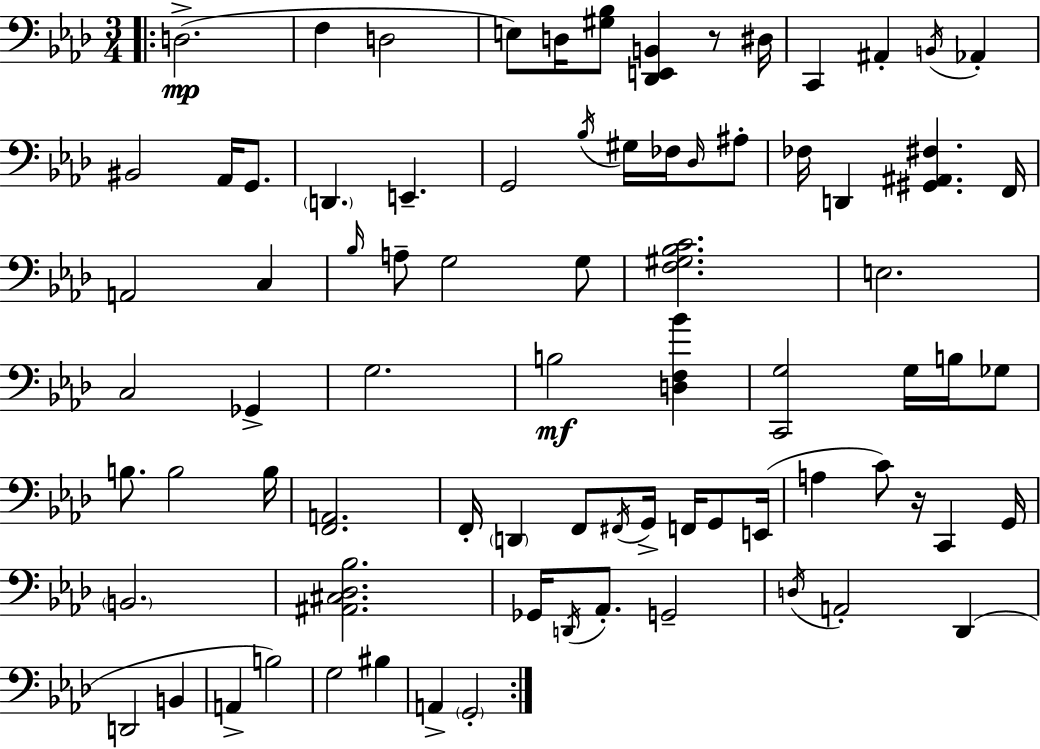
X:1
T:
M:3/4
L:1/8
K:Ab clef=bass
|: (!mp!!accent!=D,6 | F,2 =D,4 | =E,) =D,/2 [^G,B,] [_D,,=E,,=B,,]2 z ^D,/2 | C,,2 .^A,,2 {/=B,,/2} ._A,,2 |
^B,,4 A,,/2 G,,3/2 | =D,,3 !tenuto!=E,,3 | G,,4 {/B,/2} ^G,/2 _F,/2 {D,/2} .^A, | _F,/2 =D,,2 [^G,,^A,,^F,]3 =F,,/2 |
=A,,4 C,2 | {B,/2} !tenuto!=A, G,4 G, | [F,^G,B,C]6 | =E,6 |
C,4 !accent!_G,,2 | G,6 | !mf!=B,4 [=D,F,_B]2 | [C,,G,]4 G,/2 =B,/2 _G, |
=B,3/2 =B,4 =B,/2 | [F,,=A,,]6 | .F,,/2 =D,,2 F,, {/^F,,/2} !accent!G,,/2 =F,,/2 G,, (=E,,/2 | =A,2 C) z/2 C,,2 G,,/2 |
=B,,6 | [^A,,^C,D,B,]6 | _G,,/2 {/=D,,/2} .A,,3/2 !tenuto!=G,,4 | {/=D,/2} .=A,,4 (_D,,2 |
=D,,4 =B,,2 | !accent!=A,,2 =B,4) | G,4 ^B,2 | !accent!=A,,2 .G,,4 :|